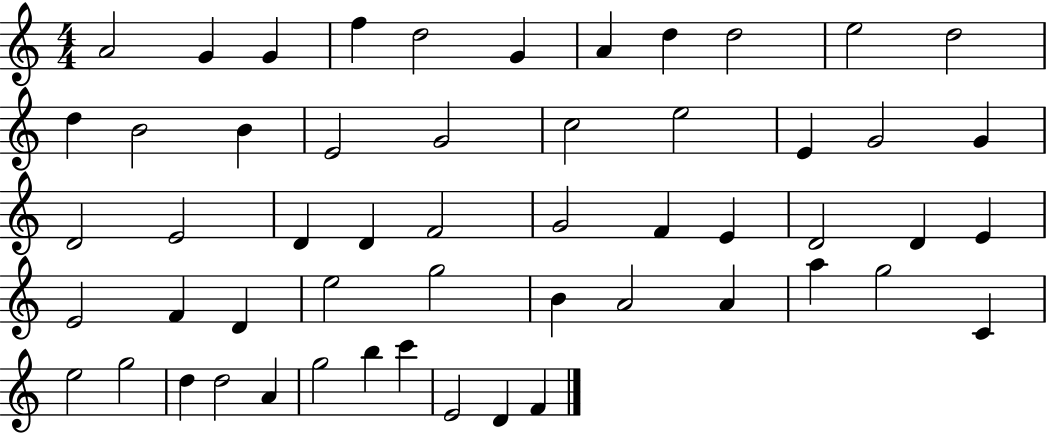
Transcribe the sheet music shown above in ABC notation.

X:1
T:
M:4/4
L:1/8
K:C
A4 G2 G2 | f2 d4 G2 | A2 d2 d4 | e4 d4 |
d2 B4 B2 | E4 G4 | c4 e4 | E2 G4 G2 |
D4 E4 | D2 D2 F4 | G4 F2 E2 | D4 D2 E2 |
E4 F2 D2 | e4 g4 | B2 A4 A2 | a2 g4 C2 |
e4 g4 | d2 d4 A2 | g4 b2 c'2 | E4 D2 F2 |]